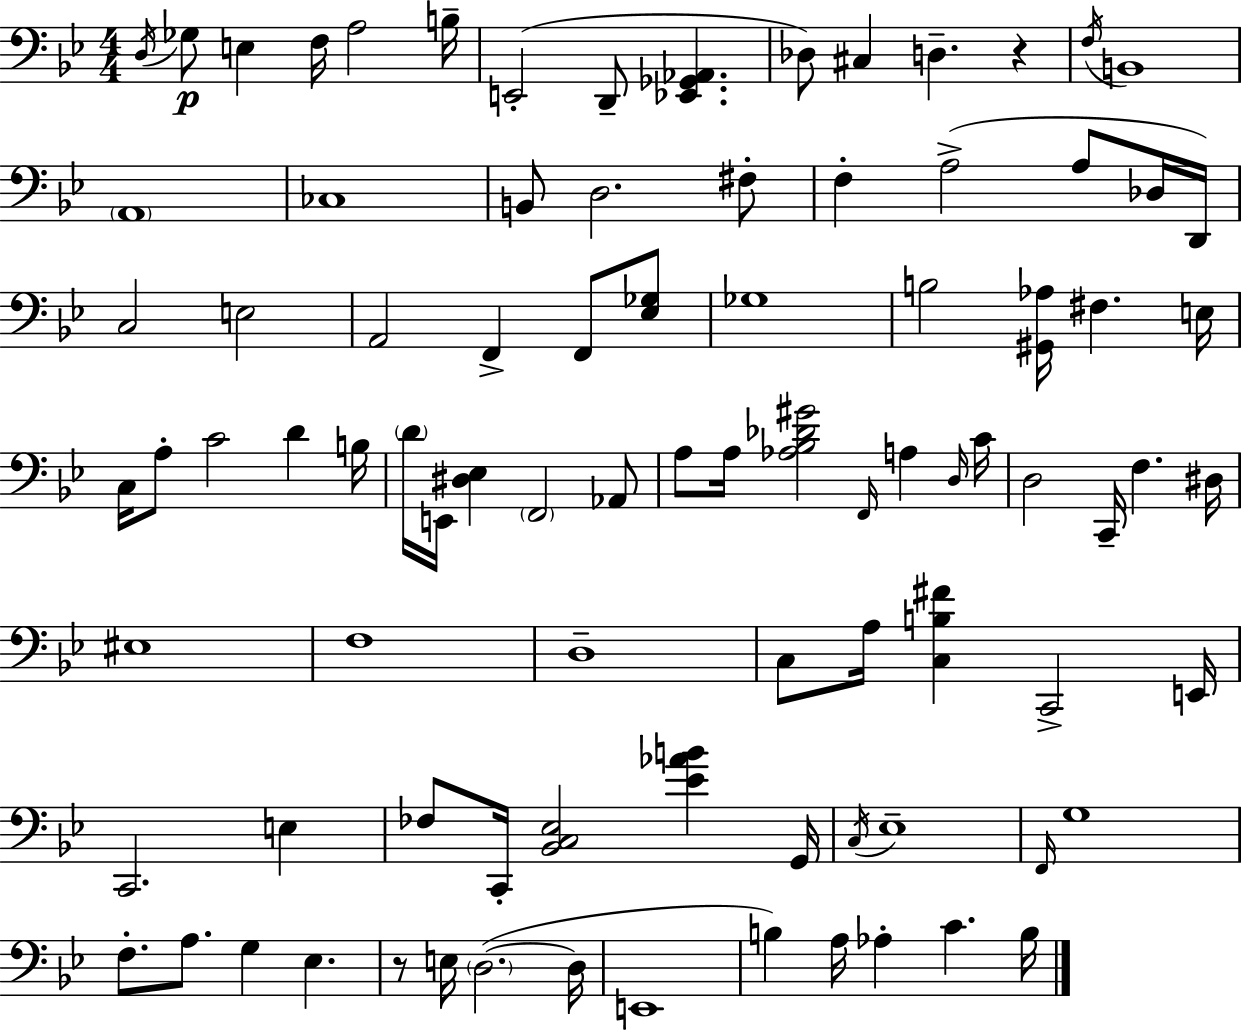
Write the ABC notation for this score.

X:1
T:
M:4/4
L:1/8
K:Gm clef=bass
{/D,/2} !p!_G, =E,2 F,/2 A,4 !tenuto!=B,/2 | (.=E,,4 !tenuto!D,, [_E,,_G,,_A,,]3 | _D,) ^C,2 !tenuto!=D,3 z2 | {/F,/2} =B,,8 |
A,,8 | _C,8 | =B,, D,6 .^F, | .F,2 (!accent!A,4 A, _D,/2 =D,,/2) |
C,4 =E,4 | A,,4 !accent!F,,2 F,, [E,_G,] | _G,8 | =B,4 [^G,,_A,]/2 ^F,3 =E,/2 |
C,/2 .A, C4 D2 =B,/2 | D/2 =E,,/2 [^D,_E,]2 F,,4 _A,, | A, A,/2 [_A,B,_D^G]4 {F,,/2} =A,2 {=D,/2} C/2 | D,4 !tenuto!C,,/2 F,3 ^D,/2 |
^E,8 | F,8 | !tenuto!D,8 | C, A,/2 [C,=B,^F]2 !accent!C,,4 =E,,/2 |
C,,6 =E,2 | _F, .C,,/2 [B,,C,E,]4 [E_A=B]2 G,,/2 | {/C,/2} !tenuto!E,8 | {F,,/2} G,8 |
.F,3/2 A,3/2 G,2 E,3 | z =E,/2 (D,6- D,/2 | =E,,8 | =B,2) A,/2 ._A,2 C3 =B,/2 |]